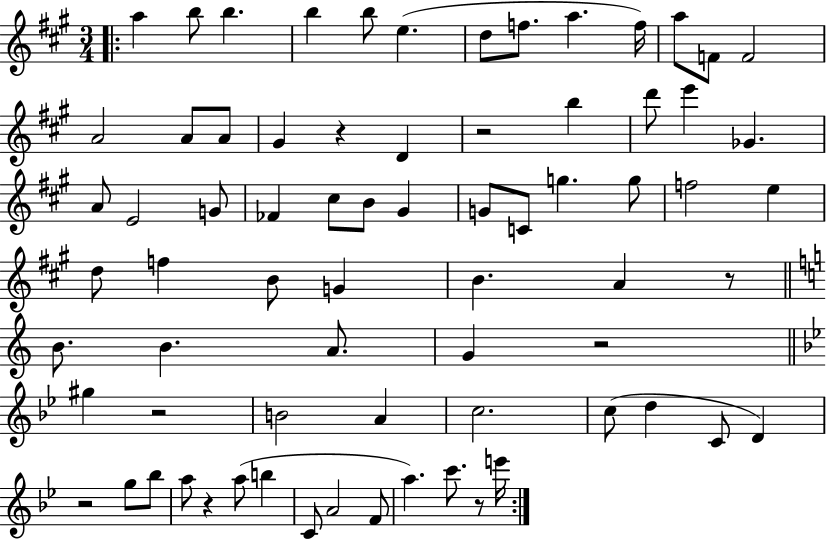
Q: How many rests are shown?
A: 8